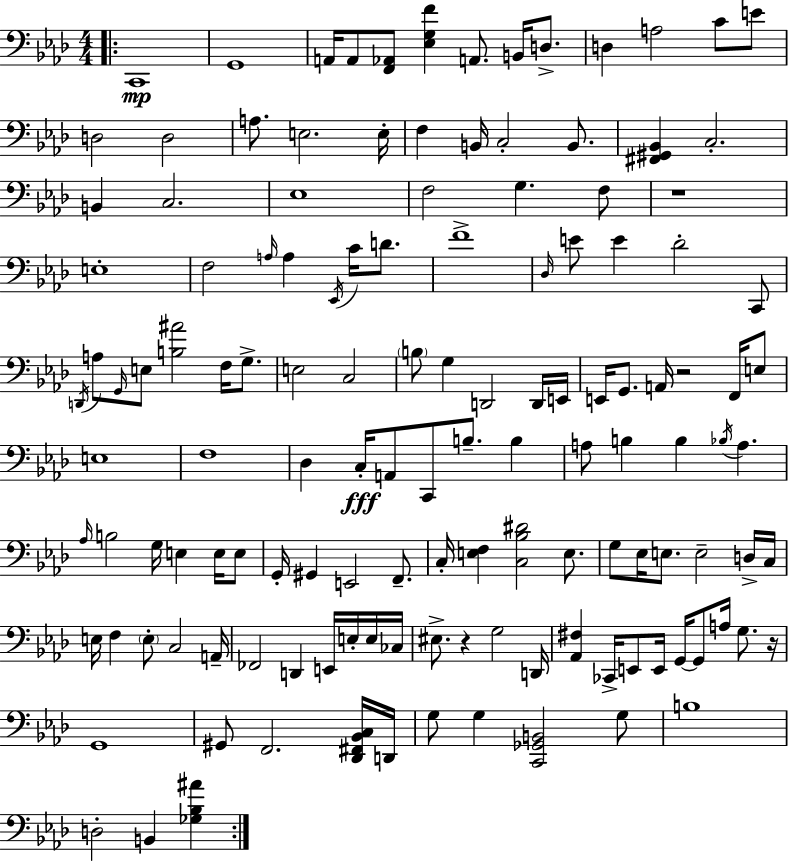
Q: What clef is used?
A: bass